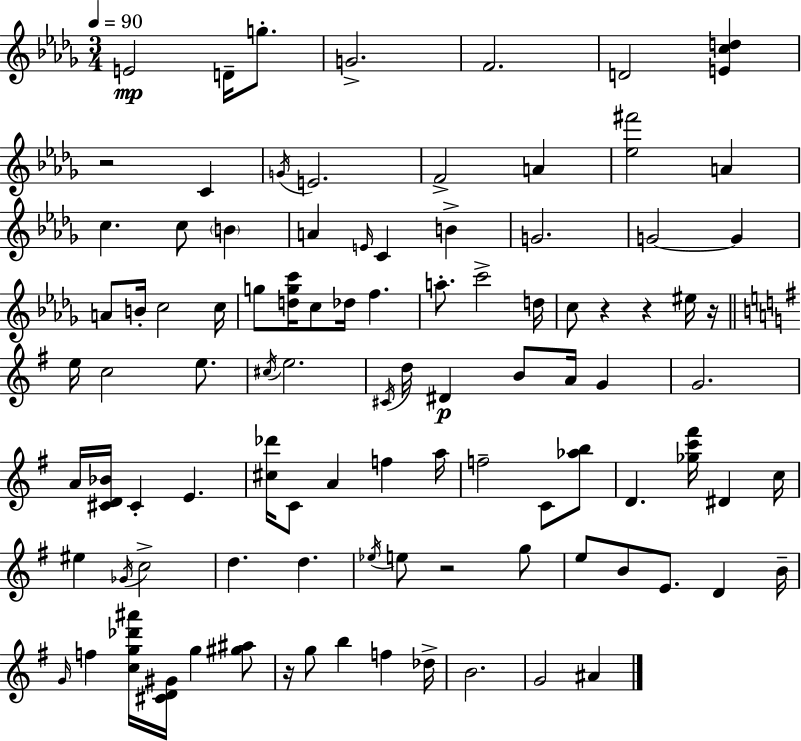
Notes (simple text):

E4/h D4/s G5/e. G4/h. F4/h. D4/h [E4,C5,D5]/q R/h C4/q {G4/s} E4/h. F4/h A4/q [Eb5,F#6]/h A4/q C5/q. C5/e B4/q A4/q {E4/s} C4/q B4/q G4/h. G4/h G4/q A4/e B4/s C5/h C5/s G5/e [D5,G5,C6]/s C5/e Db5/s F5/q. A5/e. C6/h D5/s C5/e R/q R/q E#5/s R/s E5/s C5/h E5/e. {C#5/s} E5/h. {C#4/s} D5/s D#4/q B4/e A4/s G4/q G4/h. A4/s [C#4,D4,Bb4]/s C#4/q E4/q. [C#5,Db6]/s C4/e A4/q F5/q A5/s F5/h C4/e [Ab5,B5]/e D4/q. [Gb5,C6,F#6]/s D#4/q C5/s E#5/q {Gb4/s} C5/h D5/q. D5/q. {Eb5/s} E5/e R/h G5/e E5/e B4/e E4/e. D4/q B4/s {G4/s} F5/q [C5,G5,Db6,A#6]/s [C#4,D4,G#4]/s G5/q [G#5,A#5]/e R/s G5/e B5/q F5/q Db5/s B4/h. G4/h A#4/q